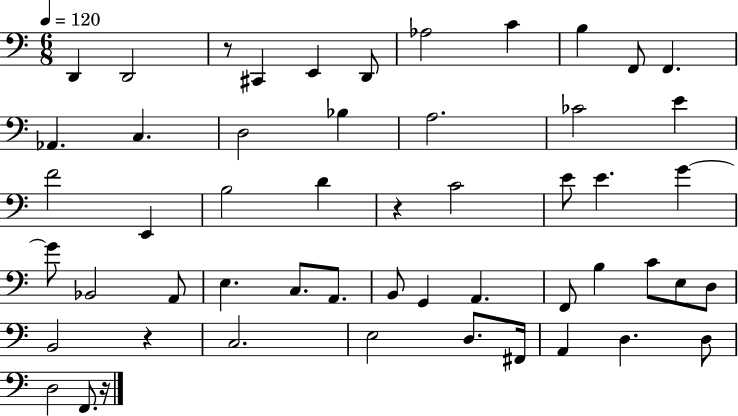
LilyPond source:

{
  \clef bass
  \numericTimeSignature
  \time 6/8
  \key c \major
  \tempo 4 = 120
  d,4 d,2 | r8 cis,4 e,4 d,8 | aes2 c'4 | b4 f,8 f,4. | \break aes,4. c4. | d2 bes4 | a2. | ces'2 e'4 | \break f'2 e,4 | b2 d'4 | r4 c'2 | e'8 e'4. g'4~ | \break g'8 bes,2 a,8 | e4. c8. a,8. | b,8 g,4 a,4. | f,8 b4 c'8 e8 d8 | \break b,2 r4 | c2. | e2 d8. fis,16 | a,4 d4. d8 | \break d2 f,8. r16 | \bar "|."
}